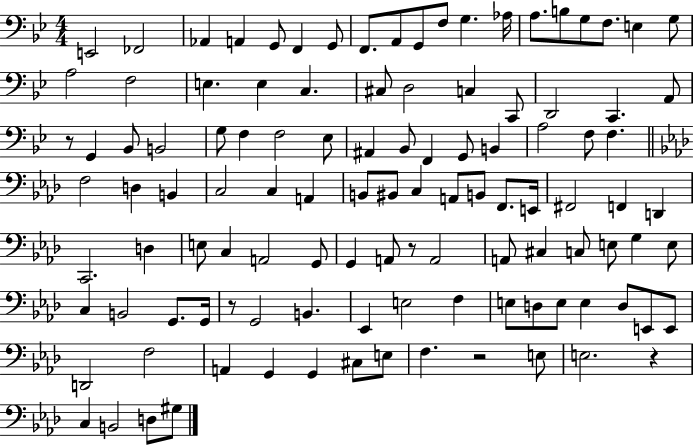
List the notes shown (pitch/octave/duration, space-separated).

E2/h Fb2/h Ab2/q A2/q G2/e F2/q G2/e F2/e. A2/e G2/e F3/e G3/q. Ab3/s A3/e. B3/e G3/e F3/e. E3/q G3/e A3/h F3/h E3/q. E3/q C3/q. C#3/e D3/h C3/q C2/e D2/h C2/q. A2/e R/e G2/q Bb2/e B2/h G3/e F3/q F3/h Eb3/e A#2/q Bb2/e F2/q G2/e B2/q A3/h F3/e F3/q. F3/h D3/q B2/q C3/h C3/q A2/q B2/e B#2/e C3/q A2/e B2/e F2/e. E2/s F#2/h F2/q D2/q C2/h. D3/q E3/e C3/q A2/h G2/e G2/q A2/e R/e A2/h A2/e C#3/q C3/e E3/e G3/q E3/e C3/q B2/h G2/e. G2/s R/e G2/h B2/q. Eb2/q E3/h F3/q E3/e D3/e E3/e E3/q D3/e E2/e E2/e D2/h F3/h A2/q G2/q G2/q C#3/e E3/e F3/q. R/h E3/e E3/h. R/q C3/q B2/h D3/e G#3/e